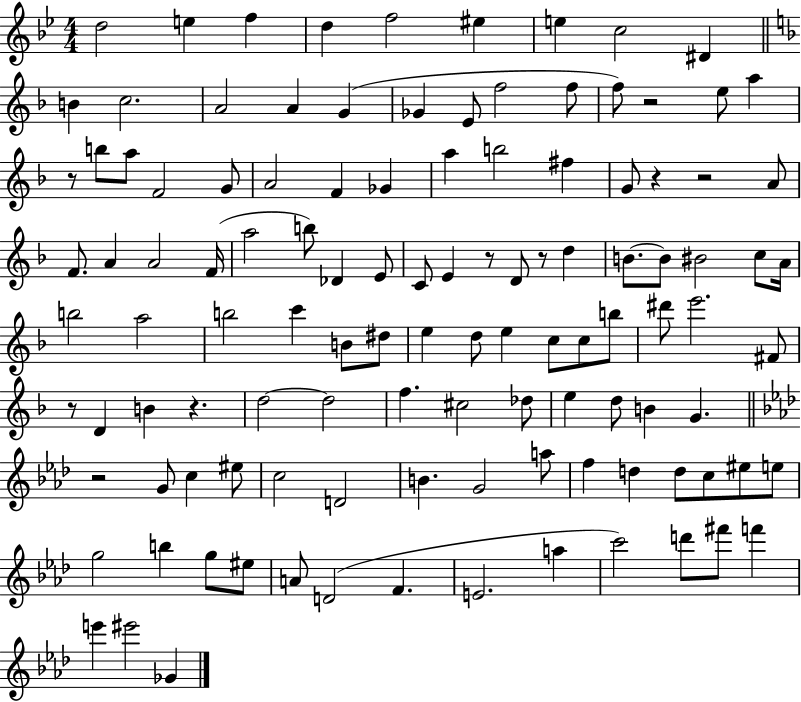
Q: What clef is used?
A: treble